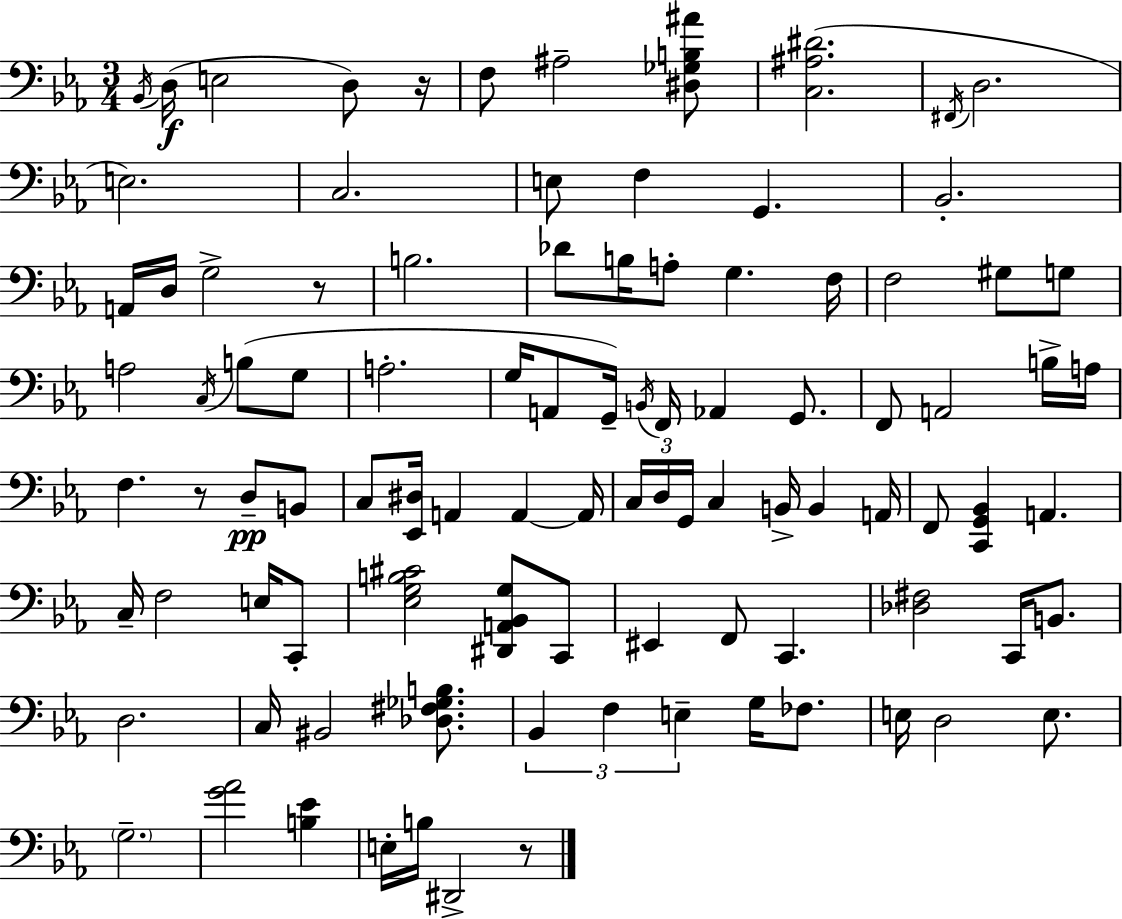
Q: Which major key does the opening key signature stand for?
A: Eb major